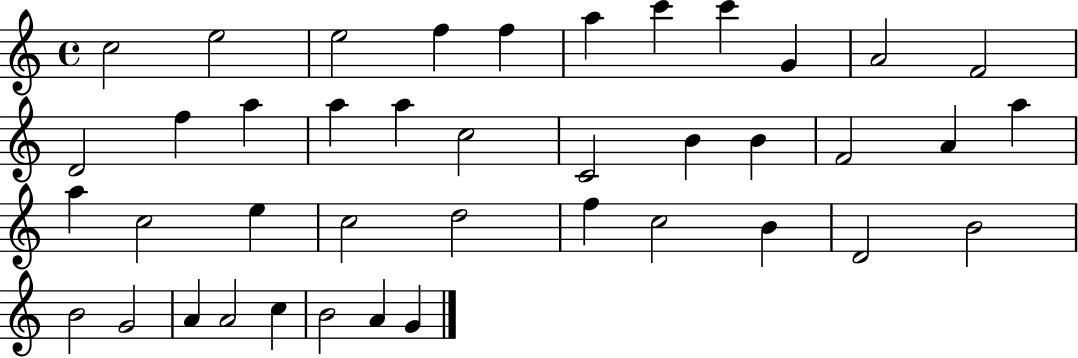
X:1
T:
M:C
L:1/8
K:C
c4 e4 | e4 f2 f2 | a2 c'2 c'2 G2 | A4 F4 |
D4 f2 a2 | a2 a2 c4 | C4 B2 B2 | F4 A2 a2 |
a2 c4 e2 | c4 d4 | f2 c4 B2 | D4 B4 |
B4 G4 | A2 A4 c2 | B4 A2 G2 |]